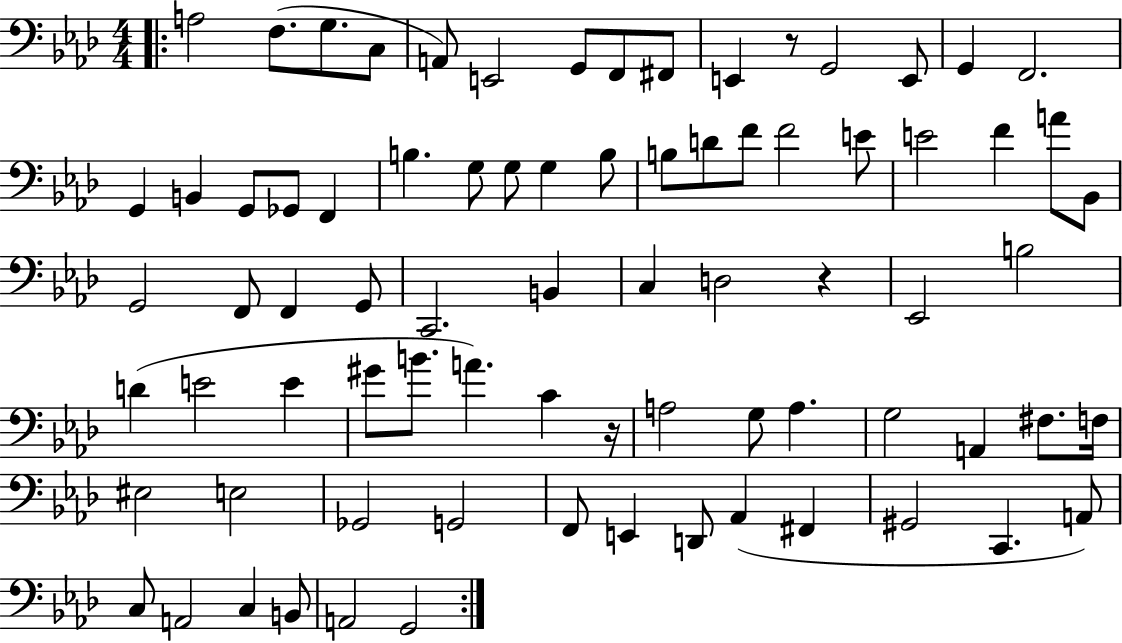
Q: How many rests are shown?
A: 3